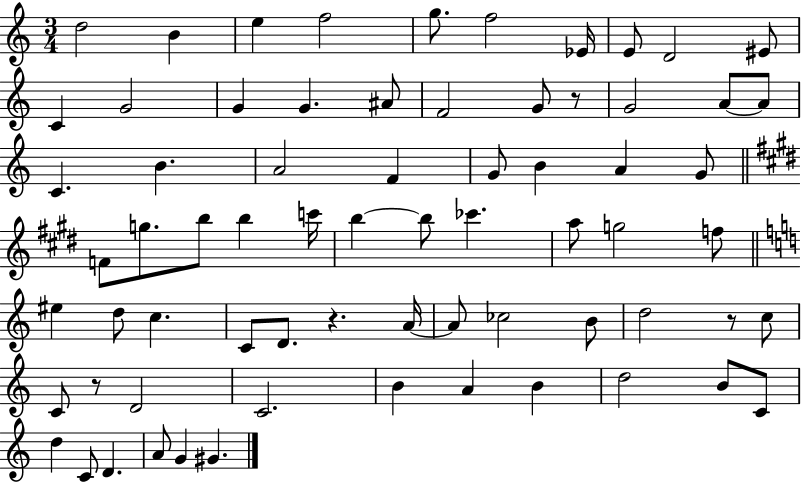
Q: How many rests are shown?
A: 4